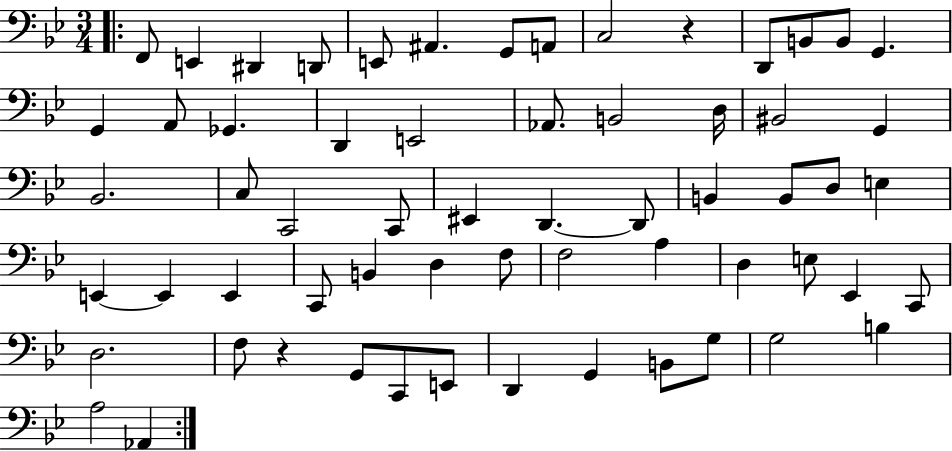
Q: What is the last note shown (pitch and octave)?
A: Ab2